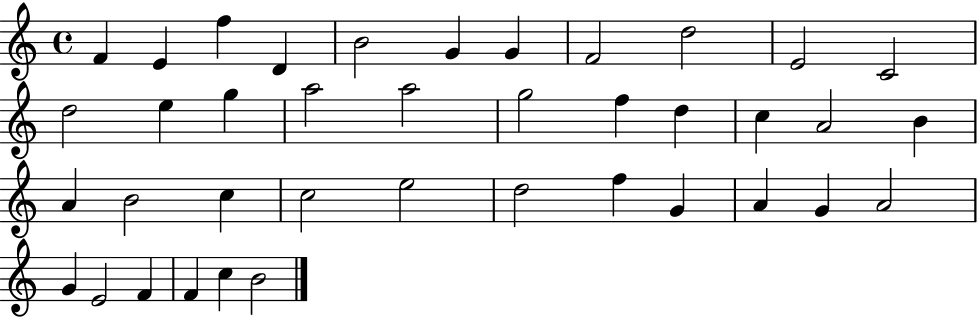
{
  \clef treble
  \time 4/4
  \defaultTimeSignature
  \key c \major
  f'4 e'4 f''4 d'4 | b'2 g'4 g'4 | f'2 d''2 | e'2 c'2 | \break d''2 e''4 g''4 | a''2 a''2 | g''2 f''4 d''4 | c''4 a'2 b'4 | \break a'4 b'2 c''4 | c''2 e''2 | d''2 f''4 g'4 | a'4 g'4 a'2 | \break g'4 e'2 f'4 | f'4 c''4 b'2 | \bar "|."
}